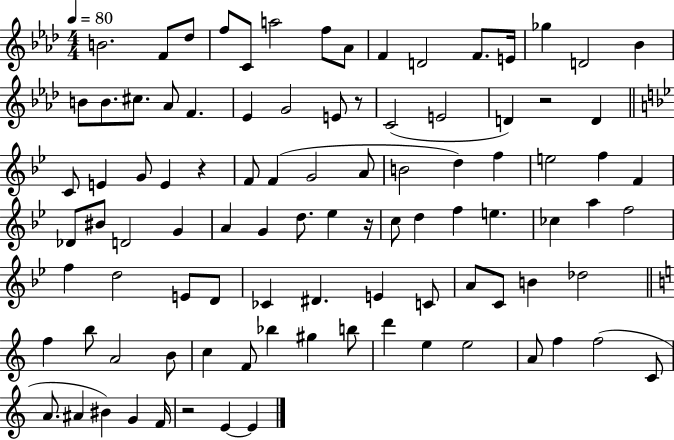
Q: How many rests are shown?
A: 5